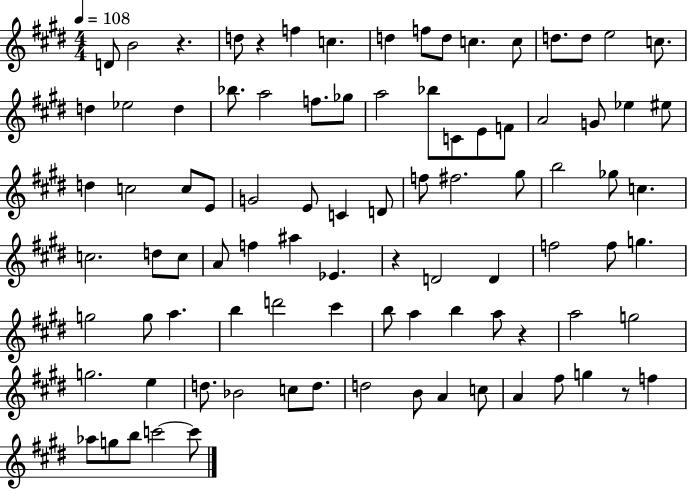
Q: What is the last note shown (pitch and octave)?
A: C6